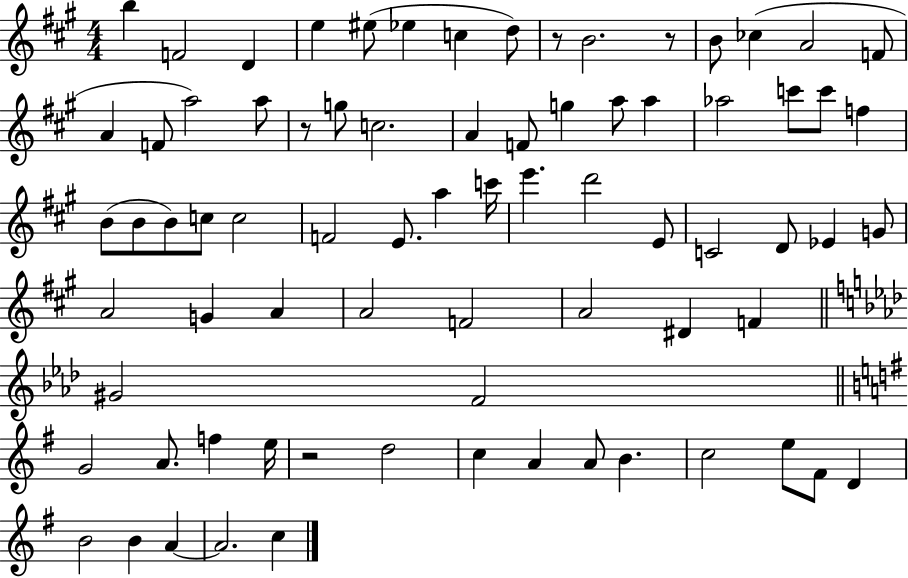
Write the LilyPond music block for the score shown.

{
  \clef treble
  \numericTimeSignature
  \time 4/4
  \key a \major
  b''4 f'2 d'4 | e''4 eis''8( ees''4 c''4 d''8) | r8 b'2. r8 | b'8 ces''4( a'2 f'8 | \break a'4 f'8 a''2) a''8 | r8 g''8 c''2. | a'4 f'8 g''4 a''8 a''4 | aes''2 c'''8 c'''8 f''4 | \break b'8( b'8 b'8) c''8 c''2 | f'2 e'8. a''4 c'''16 | e'''4. d'''2 e'8 | c'2 d'8 ees'4 g'8 | \break a'2 g'4 a'4 | a'2 f'2 | a'2 dis'4 f'4 | \bar "||" \break \key aes \major gis'2 f'2 | \bar "||" \break \key e \minor g'2 a'8. f''4 e''16 | r2 d''2 | c''4 a'4 a'8 b'4. | c''2 e''8 fis'8 d'4 | \break b'2 b'4 a'4~ | a'2. c''4 | \bar "|."
}